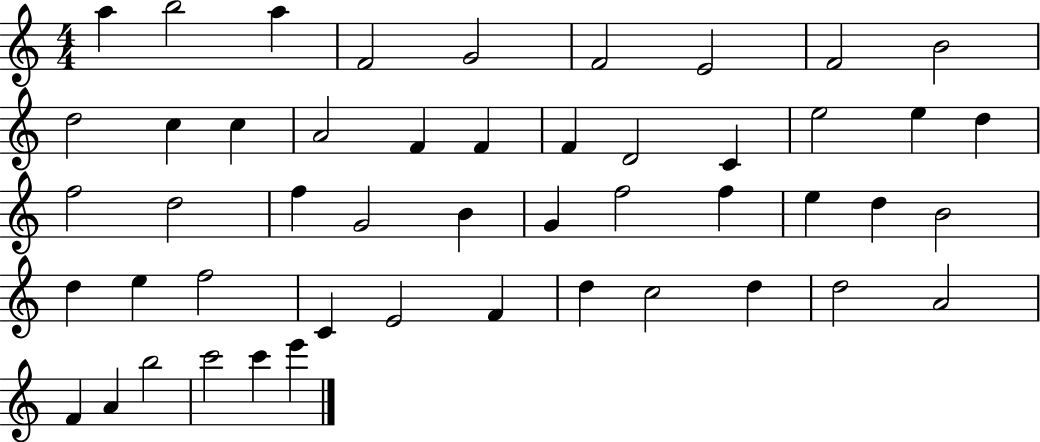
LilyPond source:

{
  \clef treble
  \numericTimeSignature
  \time 4/4
  \key c \major
  a''4 b''2 a''4 | f'2 g'2 | f'2 e'2 | f'2 b'2 | \break d''2 c''4 c''4 | a'2 f'4 f'4 | f'4 d'2 c'4 | e''2 e''4 d''4 | \break f''2 d''2 | f''4 g'2 b'4 | g'4 f''2 f''4 | e''4 d''4 b'2 | \break d''4 e''4 f''2 | c'4 e'2 f'4 | d''4 c''2 d''4 | d''2 a'2 | \break f'4 a'4 b''2 | c'''2 c'''4 e'''4 | \bar "|."
}